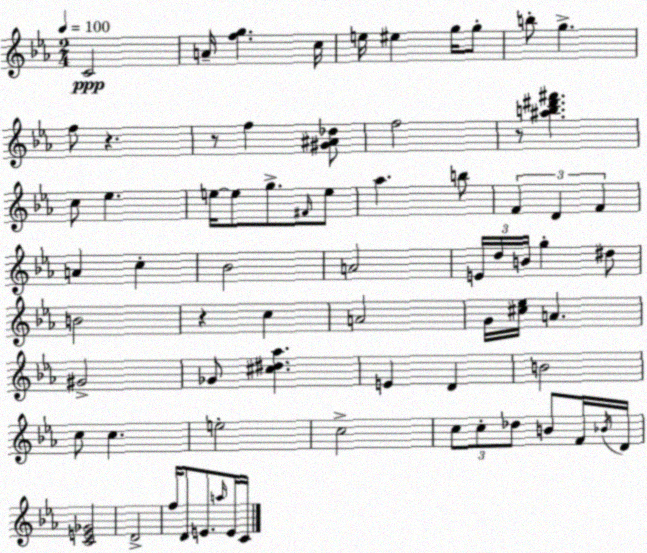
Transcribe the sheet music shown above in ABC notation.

X:1
T:
M:2/4
L:1/8
Q:1/4=100
K:Eb
!ppp!C4 | !tenuto!=A/2 [fg]3 c/2 | =e/2 ^e2 g/2 .g | .=b !accent!g3 |
f z3 | z f2 [^G^A_d] | f4 | z [^a=b^d'^f']3 |
c e3 | =e/2- =e !accent!g3/2 {^F/2} =e | a3 =b | (3F2 D2 F2 |
=A2 .c2 | B4 | =A4 | (3=E/2 d/2 =B/2 .g2 ^d |
=B4 | z2 c2 | =A4 | G/2 [^ce]/2 =A3 |
!accent!^G4 | _G [^c^da]3 | =E2 D2 | =B4 |
c c3 | .=e4 | !accent!c4 | (3c .c _d =B F/2 {/_B/2} =D/2 |
[C=E_G]4 | !accent!D4 | f/2 D =E3/2 {=a/2} =E/2 C/2 |]